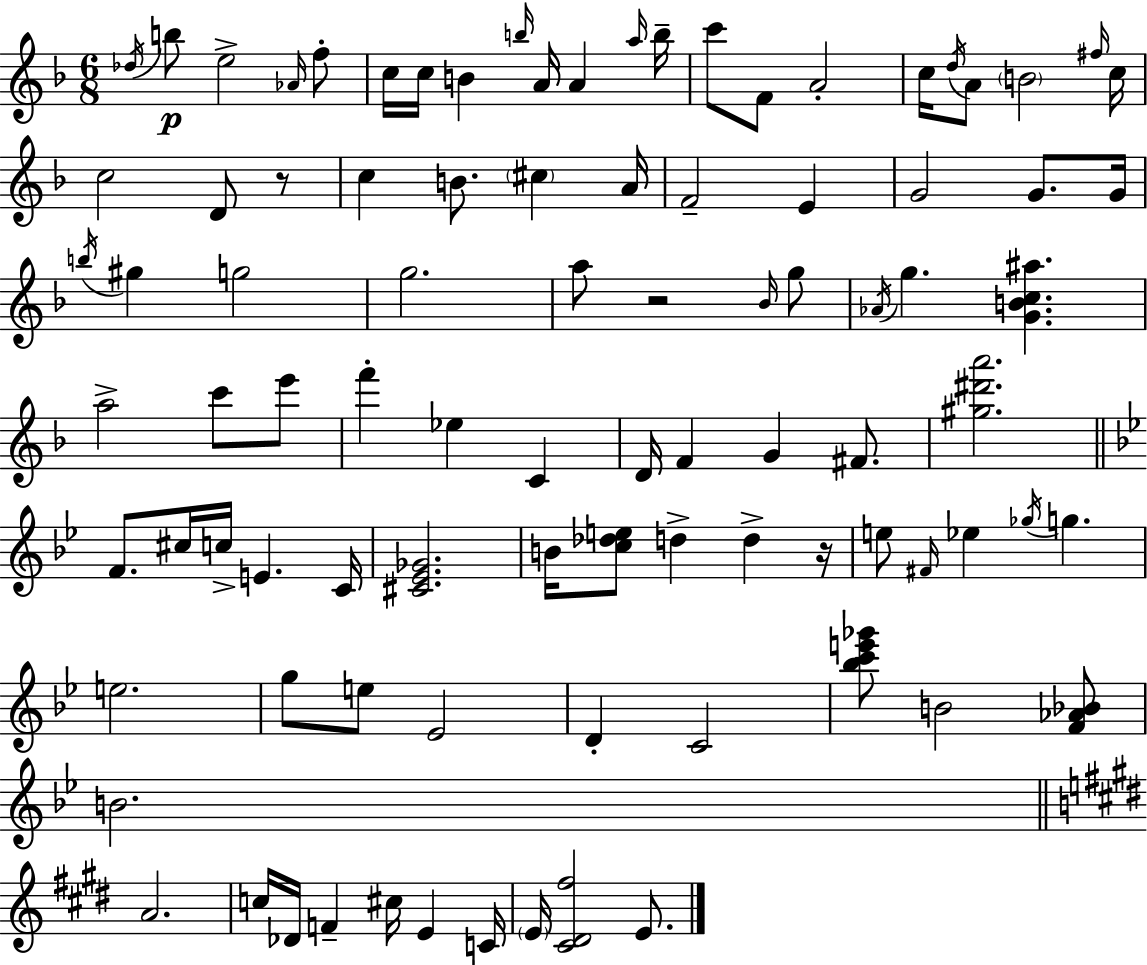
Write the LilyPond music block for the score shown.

{
  \clef treble
  \numericTimeSignature
  \time 6/8
  \key f \major
  \acciaccatura { des''16 }\p b''8 e''2-> \grace { aes'16 } f''8-. | c''16 c''16 b'4 \grace { b''16 } a'16 a'4 \grace { a''16 } b''16-- | c'''8 f'8 a'2-. | c''16 \acciaccatura { d''16 } a'8 \parenthesize b'2 \grace { fis''16 } c''16 | \break c''2 d'8 r8 | c''4 b'8. \parenthesize cis''4 a'16 | f'2-- e'4 | g'2 g'8. g'16 | \break \acciaccatura { b''16 } gis''4 g''2 | g''2. | a''8 r2 \grace { bes'16 } g''8 | \acciaccatura { aes'16 } g''4. <g' b' c'' ais''>4. | \break a''2-> c'''8 e'''8 | f'''4-. ees''4 c'4 | d'16 f'4 g'4 fis'8. | <gis'' dis''' a'''>2. | \break \bar "||" \break \key bes \major f'8. cis''16 c''16-> e'4. c'16 | <cis' ees' ges'>2. | b'16 <c'' des'' e''>8 d''4-> d''4-> r16 | e''8 \grace { fis'16 } ees''4 \acciaccatura { ges''16 } g''4. | \break e''2. | g''8 e''8 ees'2 | d'4-. c'2 | <bes'' c''' e''' ges'''>8 b'2 <f' aes' bes'>8 | \break b'2. | \bar "||" \break \key e \major a'2. | c''16 des'16 f'4-- cis''16 e'4 c'16 | \parenthesize e'16 <cis' dis' fis''>2 e'8. | \bar "|."
}